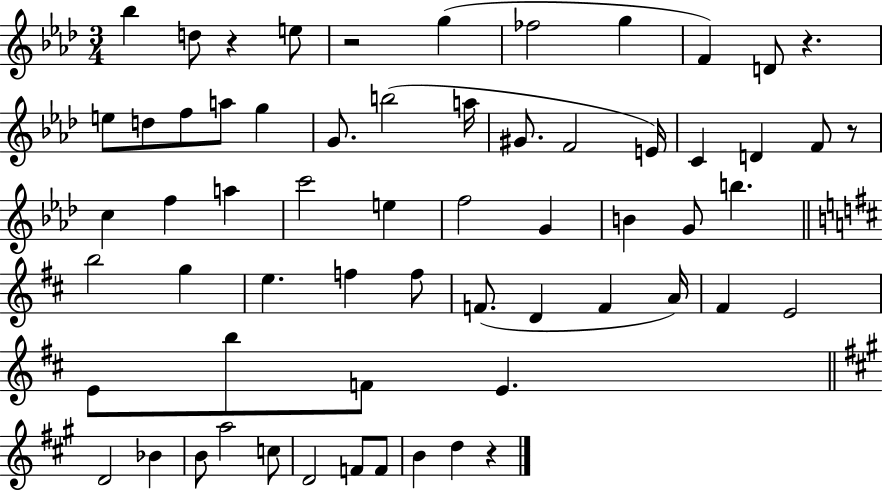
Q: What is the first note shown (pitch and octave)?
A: Bb5